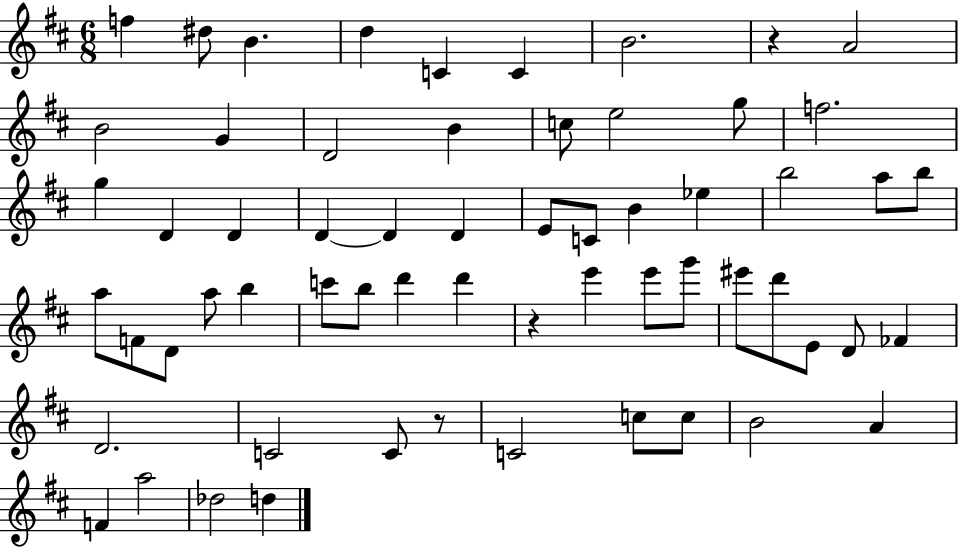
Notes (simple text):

F5/q D#5/e B4/q. D5/q C4/q C4/q B4/h. R/q A4/h B4/h G4/q D4/h B4/q C5/e E5/h G5/e F5/h. G5/q D4/q D4/q D4/q D4/q D4/q E4/e C4/e B4/q Eb5/q B5/h A5/e B5/e A5/e F4/e D4/e A5/e B5/q C6/e B5/e D6/q D6/q R/q E6/q E6/e G6/e E#6/e D6/e E4/e D4/e Fb4/q D4/h. C4/h C4/e R/e C4/h C5/e C5/e B4/h A4/q F4/q A5/h Db5/h D5/q